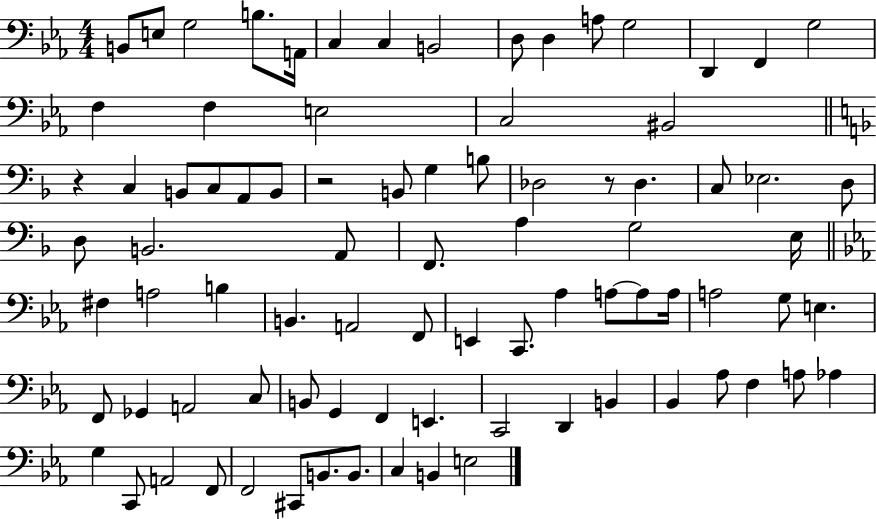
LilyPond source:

{
  \clef bass
  \numericTimeSignature
  \time 4/4
  \key ees \major
  b,8 e8 g2 b8. a,16 | c4 c4 b,2 | d8 d4 a8 g2 | d,4 f,4 g2 | \break f4 f4 e2 | c2 bis,2 | \bar "||" \break \key f \major r4 c4 b,8 c8 a,8 b,8 | r2 b,8 g4 b8 | des2 r8 des4. | c8 ees2. d8 | \break d8 b,2. a,8 | f,8. a4 g2 e16 | \bar "||" \break \key c \minor fis4 a2 b4 | b,4. a,2 f,8 | e,4 c,8. aes4 a8~ a8 a16 | a2 g8 e4. | \break f,8 ges,4 a,2 c8 | b,8 g,4 f,4 e,4. | c,2 d,4 b,4 | bes,4 aes8 f4 a8 aes4 | \break g4 c,8 a,2 f,8 | f,2 cis,8 b,8. b,8. | c4 b,4 e2 | \bar "|."
}